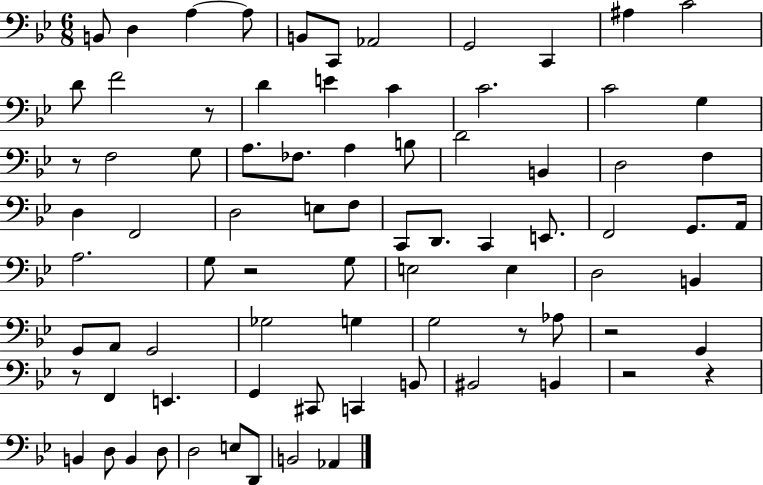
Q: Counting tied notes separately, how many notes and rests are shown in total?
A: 81